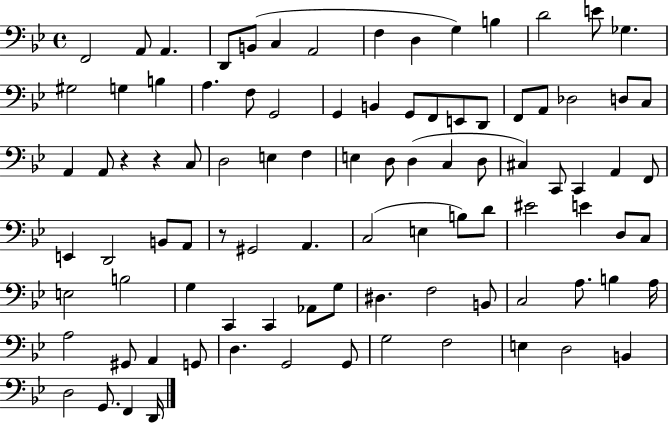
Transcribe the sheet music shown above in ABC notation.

X:1
T:
M:C
L:1/8
K:Bb clef=bass
F,,4 A,, A,,3 | D,, (=B,, C,2 A,,4 | F,2 D,2 G,2) =B,2 | D4 =E _G,3 |
^G,4 =G,2 =B,2 | A,3 F, G,,4 | G,,2 =B,,2 G,, F,, =E,, D,, | F,, A,, _D,4 =D, C, |
A,,2 A,, z2 z2 C, | D,4 =E,2 F,2 | =E,2 D, (D,2 C,2 D, | ^C,2) =C,, =C,,2 A,,2 F,, |
=E,,2 D,,4 =B,, A,, | z ^G,,4 A,,3 | (C,4 =E,2 =B,) D | ^E4 =E2 D, C, |
=E,4 =B,4 | G,2 C,,2 C,,2 _A,, G, | ^D,3 F,4 =B,, | C,4 A,3/2 =B,2 A,/2 |
A,4 ^G,, A,,2 =G,, | D,3 G,,4 G,, | G,4 F,4 | =E,2 D,4 =B,,2 |
D,4 G,,3/2 F,,2 D,,/2 |]